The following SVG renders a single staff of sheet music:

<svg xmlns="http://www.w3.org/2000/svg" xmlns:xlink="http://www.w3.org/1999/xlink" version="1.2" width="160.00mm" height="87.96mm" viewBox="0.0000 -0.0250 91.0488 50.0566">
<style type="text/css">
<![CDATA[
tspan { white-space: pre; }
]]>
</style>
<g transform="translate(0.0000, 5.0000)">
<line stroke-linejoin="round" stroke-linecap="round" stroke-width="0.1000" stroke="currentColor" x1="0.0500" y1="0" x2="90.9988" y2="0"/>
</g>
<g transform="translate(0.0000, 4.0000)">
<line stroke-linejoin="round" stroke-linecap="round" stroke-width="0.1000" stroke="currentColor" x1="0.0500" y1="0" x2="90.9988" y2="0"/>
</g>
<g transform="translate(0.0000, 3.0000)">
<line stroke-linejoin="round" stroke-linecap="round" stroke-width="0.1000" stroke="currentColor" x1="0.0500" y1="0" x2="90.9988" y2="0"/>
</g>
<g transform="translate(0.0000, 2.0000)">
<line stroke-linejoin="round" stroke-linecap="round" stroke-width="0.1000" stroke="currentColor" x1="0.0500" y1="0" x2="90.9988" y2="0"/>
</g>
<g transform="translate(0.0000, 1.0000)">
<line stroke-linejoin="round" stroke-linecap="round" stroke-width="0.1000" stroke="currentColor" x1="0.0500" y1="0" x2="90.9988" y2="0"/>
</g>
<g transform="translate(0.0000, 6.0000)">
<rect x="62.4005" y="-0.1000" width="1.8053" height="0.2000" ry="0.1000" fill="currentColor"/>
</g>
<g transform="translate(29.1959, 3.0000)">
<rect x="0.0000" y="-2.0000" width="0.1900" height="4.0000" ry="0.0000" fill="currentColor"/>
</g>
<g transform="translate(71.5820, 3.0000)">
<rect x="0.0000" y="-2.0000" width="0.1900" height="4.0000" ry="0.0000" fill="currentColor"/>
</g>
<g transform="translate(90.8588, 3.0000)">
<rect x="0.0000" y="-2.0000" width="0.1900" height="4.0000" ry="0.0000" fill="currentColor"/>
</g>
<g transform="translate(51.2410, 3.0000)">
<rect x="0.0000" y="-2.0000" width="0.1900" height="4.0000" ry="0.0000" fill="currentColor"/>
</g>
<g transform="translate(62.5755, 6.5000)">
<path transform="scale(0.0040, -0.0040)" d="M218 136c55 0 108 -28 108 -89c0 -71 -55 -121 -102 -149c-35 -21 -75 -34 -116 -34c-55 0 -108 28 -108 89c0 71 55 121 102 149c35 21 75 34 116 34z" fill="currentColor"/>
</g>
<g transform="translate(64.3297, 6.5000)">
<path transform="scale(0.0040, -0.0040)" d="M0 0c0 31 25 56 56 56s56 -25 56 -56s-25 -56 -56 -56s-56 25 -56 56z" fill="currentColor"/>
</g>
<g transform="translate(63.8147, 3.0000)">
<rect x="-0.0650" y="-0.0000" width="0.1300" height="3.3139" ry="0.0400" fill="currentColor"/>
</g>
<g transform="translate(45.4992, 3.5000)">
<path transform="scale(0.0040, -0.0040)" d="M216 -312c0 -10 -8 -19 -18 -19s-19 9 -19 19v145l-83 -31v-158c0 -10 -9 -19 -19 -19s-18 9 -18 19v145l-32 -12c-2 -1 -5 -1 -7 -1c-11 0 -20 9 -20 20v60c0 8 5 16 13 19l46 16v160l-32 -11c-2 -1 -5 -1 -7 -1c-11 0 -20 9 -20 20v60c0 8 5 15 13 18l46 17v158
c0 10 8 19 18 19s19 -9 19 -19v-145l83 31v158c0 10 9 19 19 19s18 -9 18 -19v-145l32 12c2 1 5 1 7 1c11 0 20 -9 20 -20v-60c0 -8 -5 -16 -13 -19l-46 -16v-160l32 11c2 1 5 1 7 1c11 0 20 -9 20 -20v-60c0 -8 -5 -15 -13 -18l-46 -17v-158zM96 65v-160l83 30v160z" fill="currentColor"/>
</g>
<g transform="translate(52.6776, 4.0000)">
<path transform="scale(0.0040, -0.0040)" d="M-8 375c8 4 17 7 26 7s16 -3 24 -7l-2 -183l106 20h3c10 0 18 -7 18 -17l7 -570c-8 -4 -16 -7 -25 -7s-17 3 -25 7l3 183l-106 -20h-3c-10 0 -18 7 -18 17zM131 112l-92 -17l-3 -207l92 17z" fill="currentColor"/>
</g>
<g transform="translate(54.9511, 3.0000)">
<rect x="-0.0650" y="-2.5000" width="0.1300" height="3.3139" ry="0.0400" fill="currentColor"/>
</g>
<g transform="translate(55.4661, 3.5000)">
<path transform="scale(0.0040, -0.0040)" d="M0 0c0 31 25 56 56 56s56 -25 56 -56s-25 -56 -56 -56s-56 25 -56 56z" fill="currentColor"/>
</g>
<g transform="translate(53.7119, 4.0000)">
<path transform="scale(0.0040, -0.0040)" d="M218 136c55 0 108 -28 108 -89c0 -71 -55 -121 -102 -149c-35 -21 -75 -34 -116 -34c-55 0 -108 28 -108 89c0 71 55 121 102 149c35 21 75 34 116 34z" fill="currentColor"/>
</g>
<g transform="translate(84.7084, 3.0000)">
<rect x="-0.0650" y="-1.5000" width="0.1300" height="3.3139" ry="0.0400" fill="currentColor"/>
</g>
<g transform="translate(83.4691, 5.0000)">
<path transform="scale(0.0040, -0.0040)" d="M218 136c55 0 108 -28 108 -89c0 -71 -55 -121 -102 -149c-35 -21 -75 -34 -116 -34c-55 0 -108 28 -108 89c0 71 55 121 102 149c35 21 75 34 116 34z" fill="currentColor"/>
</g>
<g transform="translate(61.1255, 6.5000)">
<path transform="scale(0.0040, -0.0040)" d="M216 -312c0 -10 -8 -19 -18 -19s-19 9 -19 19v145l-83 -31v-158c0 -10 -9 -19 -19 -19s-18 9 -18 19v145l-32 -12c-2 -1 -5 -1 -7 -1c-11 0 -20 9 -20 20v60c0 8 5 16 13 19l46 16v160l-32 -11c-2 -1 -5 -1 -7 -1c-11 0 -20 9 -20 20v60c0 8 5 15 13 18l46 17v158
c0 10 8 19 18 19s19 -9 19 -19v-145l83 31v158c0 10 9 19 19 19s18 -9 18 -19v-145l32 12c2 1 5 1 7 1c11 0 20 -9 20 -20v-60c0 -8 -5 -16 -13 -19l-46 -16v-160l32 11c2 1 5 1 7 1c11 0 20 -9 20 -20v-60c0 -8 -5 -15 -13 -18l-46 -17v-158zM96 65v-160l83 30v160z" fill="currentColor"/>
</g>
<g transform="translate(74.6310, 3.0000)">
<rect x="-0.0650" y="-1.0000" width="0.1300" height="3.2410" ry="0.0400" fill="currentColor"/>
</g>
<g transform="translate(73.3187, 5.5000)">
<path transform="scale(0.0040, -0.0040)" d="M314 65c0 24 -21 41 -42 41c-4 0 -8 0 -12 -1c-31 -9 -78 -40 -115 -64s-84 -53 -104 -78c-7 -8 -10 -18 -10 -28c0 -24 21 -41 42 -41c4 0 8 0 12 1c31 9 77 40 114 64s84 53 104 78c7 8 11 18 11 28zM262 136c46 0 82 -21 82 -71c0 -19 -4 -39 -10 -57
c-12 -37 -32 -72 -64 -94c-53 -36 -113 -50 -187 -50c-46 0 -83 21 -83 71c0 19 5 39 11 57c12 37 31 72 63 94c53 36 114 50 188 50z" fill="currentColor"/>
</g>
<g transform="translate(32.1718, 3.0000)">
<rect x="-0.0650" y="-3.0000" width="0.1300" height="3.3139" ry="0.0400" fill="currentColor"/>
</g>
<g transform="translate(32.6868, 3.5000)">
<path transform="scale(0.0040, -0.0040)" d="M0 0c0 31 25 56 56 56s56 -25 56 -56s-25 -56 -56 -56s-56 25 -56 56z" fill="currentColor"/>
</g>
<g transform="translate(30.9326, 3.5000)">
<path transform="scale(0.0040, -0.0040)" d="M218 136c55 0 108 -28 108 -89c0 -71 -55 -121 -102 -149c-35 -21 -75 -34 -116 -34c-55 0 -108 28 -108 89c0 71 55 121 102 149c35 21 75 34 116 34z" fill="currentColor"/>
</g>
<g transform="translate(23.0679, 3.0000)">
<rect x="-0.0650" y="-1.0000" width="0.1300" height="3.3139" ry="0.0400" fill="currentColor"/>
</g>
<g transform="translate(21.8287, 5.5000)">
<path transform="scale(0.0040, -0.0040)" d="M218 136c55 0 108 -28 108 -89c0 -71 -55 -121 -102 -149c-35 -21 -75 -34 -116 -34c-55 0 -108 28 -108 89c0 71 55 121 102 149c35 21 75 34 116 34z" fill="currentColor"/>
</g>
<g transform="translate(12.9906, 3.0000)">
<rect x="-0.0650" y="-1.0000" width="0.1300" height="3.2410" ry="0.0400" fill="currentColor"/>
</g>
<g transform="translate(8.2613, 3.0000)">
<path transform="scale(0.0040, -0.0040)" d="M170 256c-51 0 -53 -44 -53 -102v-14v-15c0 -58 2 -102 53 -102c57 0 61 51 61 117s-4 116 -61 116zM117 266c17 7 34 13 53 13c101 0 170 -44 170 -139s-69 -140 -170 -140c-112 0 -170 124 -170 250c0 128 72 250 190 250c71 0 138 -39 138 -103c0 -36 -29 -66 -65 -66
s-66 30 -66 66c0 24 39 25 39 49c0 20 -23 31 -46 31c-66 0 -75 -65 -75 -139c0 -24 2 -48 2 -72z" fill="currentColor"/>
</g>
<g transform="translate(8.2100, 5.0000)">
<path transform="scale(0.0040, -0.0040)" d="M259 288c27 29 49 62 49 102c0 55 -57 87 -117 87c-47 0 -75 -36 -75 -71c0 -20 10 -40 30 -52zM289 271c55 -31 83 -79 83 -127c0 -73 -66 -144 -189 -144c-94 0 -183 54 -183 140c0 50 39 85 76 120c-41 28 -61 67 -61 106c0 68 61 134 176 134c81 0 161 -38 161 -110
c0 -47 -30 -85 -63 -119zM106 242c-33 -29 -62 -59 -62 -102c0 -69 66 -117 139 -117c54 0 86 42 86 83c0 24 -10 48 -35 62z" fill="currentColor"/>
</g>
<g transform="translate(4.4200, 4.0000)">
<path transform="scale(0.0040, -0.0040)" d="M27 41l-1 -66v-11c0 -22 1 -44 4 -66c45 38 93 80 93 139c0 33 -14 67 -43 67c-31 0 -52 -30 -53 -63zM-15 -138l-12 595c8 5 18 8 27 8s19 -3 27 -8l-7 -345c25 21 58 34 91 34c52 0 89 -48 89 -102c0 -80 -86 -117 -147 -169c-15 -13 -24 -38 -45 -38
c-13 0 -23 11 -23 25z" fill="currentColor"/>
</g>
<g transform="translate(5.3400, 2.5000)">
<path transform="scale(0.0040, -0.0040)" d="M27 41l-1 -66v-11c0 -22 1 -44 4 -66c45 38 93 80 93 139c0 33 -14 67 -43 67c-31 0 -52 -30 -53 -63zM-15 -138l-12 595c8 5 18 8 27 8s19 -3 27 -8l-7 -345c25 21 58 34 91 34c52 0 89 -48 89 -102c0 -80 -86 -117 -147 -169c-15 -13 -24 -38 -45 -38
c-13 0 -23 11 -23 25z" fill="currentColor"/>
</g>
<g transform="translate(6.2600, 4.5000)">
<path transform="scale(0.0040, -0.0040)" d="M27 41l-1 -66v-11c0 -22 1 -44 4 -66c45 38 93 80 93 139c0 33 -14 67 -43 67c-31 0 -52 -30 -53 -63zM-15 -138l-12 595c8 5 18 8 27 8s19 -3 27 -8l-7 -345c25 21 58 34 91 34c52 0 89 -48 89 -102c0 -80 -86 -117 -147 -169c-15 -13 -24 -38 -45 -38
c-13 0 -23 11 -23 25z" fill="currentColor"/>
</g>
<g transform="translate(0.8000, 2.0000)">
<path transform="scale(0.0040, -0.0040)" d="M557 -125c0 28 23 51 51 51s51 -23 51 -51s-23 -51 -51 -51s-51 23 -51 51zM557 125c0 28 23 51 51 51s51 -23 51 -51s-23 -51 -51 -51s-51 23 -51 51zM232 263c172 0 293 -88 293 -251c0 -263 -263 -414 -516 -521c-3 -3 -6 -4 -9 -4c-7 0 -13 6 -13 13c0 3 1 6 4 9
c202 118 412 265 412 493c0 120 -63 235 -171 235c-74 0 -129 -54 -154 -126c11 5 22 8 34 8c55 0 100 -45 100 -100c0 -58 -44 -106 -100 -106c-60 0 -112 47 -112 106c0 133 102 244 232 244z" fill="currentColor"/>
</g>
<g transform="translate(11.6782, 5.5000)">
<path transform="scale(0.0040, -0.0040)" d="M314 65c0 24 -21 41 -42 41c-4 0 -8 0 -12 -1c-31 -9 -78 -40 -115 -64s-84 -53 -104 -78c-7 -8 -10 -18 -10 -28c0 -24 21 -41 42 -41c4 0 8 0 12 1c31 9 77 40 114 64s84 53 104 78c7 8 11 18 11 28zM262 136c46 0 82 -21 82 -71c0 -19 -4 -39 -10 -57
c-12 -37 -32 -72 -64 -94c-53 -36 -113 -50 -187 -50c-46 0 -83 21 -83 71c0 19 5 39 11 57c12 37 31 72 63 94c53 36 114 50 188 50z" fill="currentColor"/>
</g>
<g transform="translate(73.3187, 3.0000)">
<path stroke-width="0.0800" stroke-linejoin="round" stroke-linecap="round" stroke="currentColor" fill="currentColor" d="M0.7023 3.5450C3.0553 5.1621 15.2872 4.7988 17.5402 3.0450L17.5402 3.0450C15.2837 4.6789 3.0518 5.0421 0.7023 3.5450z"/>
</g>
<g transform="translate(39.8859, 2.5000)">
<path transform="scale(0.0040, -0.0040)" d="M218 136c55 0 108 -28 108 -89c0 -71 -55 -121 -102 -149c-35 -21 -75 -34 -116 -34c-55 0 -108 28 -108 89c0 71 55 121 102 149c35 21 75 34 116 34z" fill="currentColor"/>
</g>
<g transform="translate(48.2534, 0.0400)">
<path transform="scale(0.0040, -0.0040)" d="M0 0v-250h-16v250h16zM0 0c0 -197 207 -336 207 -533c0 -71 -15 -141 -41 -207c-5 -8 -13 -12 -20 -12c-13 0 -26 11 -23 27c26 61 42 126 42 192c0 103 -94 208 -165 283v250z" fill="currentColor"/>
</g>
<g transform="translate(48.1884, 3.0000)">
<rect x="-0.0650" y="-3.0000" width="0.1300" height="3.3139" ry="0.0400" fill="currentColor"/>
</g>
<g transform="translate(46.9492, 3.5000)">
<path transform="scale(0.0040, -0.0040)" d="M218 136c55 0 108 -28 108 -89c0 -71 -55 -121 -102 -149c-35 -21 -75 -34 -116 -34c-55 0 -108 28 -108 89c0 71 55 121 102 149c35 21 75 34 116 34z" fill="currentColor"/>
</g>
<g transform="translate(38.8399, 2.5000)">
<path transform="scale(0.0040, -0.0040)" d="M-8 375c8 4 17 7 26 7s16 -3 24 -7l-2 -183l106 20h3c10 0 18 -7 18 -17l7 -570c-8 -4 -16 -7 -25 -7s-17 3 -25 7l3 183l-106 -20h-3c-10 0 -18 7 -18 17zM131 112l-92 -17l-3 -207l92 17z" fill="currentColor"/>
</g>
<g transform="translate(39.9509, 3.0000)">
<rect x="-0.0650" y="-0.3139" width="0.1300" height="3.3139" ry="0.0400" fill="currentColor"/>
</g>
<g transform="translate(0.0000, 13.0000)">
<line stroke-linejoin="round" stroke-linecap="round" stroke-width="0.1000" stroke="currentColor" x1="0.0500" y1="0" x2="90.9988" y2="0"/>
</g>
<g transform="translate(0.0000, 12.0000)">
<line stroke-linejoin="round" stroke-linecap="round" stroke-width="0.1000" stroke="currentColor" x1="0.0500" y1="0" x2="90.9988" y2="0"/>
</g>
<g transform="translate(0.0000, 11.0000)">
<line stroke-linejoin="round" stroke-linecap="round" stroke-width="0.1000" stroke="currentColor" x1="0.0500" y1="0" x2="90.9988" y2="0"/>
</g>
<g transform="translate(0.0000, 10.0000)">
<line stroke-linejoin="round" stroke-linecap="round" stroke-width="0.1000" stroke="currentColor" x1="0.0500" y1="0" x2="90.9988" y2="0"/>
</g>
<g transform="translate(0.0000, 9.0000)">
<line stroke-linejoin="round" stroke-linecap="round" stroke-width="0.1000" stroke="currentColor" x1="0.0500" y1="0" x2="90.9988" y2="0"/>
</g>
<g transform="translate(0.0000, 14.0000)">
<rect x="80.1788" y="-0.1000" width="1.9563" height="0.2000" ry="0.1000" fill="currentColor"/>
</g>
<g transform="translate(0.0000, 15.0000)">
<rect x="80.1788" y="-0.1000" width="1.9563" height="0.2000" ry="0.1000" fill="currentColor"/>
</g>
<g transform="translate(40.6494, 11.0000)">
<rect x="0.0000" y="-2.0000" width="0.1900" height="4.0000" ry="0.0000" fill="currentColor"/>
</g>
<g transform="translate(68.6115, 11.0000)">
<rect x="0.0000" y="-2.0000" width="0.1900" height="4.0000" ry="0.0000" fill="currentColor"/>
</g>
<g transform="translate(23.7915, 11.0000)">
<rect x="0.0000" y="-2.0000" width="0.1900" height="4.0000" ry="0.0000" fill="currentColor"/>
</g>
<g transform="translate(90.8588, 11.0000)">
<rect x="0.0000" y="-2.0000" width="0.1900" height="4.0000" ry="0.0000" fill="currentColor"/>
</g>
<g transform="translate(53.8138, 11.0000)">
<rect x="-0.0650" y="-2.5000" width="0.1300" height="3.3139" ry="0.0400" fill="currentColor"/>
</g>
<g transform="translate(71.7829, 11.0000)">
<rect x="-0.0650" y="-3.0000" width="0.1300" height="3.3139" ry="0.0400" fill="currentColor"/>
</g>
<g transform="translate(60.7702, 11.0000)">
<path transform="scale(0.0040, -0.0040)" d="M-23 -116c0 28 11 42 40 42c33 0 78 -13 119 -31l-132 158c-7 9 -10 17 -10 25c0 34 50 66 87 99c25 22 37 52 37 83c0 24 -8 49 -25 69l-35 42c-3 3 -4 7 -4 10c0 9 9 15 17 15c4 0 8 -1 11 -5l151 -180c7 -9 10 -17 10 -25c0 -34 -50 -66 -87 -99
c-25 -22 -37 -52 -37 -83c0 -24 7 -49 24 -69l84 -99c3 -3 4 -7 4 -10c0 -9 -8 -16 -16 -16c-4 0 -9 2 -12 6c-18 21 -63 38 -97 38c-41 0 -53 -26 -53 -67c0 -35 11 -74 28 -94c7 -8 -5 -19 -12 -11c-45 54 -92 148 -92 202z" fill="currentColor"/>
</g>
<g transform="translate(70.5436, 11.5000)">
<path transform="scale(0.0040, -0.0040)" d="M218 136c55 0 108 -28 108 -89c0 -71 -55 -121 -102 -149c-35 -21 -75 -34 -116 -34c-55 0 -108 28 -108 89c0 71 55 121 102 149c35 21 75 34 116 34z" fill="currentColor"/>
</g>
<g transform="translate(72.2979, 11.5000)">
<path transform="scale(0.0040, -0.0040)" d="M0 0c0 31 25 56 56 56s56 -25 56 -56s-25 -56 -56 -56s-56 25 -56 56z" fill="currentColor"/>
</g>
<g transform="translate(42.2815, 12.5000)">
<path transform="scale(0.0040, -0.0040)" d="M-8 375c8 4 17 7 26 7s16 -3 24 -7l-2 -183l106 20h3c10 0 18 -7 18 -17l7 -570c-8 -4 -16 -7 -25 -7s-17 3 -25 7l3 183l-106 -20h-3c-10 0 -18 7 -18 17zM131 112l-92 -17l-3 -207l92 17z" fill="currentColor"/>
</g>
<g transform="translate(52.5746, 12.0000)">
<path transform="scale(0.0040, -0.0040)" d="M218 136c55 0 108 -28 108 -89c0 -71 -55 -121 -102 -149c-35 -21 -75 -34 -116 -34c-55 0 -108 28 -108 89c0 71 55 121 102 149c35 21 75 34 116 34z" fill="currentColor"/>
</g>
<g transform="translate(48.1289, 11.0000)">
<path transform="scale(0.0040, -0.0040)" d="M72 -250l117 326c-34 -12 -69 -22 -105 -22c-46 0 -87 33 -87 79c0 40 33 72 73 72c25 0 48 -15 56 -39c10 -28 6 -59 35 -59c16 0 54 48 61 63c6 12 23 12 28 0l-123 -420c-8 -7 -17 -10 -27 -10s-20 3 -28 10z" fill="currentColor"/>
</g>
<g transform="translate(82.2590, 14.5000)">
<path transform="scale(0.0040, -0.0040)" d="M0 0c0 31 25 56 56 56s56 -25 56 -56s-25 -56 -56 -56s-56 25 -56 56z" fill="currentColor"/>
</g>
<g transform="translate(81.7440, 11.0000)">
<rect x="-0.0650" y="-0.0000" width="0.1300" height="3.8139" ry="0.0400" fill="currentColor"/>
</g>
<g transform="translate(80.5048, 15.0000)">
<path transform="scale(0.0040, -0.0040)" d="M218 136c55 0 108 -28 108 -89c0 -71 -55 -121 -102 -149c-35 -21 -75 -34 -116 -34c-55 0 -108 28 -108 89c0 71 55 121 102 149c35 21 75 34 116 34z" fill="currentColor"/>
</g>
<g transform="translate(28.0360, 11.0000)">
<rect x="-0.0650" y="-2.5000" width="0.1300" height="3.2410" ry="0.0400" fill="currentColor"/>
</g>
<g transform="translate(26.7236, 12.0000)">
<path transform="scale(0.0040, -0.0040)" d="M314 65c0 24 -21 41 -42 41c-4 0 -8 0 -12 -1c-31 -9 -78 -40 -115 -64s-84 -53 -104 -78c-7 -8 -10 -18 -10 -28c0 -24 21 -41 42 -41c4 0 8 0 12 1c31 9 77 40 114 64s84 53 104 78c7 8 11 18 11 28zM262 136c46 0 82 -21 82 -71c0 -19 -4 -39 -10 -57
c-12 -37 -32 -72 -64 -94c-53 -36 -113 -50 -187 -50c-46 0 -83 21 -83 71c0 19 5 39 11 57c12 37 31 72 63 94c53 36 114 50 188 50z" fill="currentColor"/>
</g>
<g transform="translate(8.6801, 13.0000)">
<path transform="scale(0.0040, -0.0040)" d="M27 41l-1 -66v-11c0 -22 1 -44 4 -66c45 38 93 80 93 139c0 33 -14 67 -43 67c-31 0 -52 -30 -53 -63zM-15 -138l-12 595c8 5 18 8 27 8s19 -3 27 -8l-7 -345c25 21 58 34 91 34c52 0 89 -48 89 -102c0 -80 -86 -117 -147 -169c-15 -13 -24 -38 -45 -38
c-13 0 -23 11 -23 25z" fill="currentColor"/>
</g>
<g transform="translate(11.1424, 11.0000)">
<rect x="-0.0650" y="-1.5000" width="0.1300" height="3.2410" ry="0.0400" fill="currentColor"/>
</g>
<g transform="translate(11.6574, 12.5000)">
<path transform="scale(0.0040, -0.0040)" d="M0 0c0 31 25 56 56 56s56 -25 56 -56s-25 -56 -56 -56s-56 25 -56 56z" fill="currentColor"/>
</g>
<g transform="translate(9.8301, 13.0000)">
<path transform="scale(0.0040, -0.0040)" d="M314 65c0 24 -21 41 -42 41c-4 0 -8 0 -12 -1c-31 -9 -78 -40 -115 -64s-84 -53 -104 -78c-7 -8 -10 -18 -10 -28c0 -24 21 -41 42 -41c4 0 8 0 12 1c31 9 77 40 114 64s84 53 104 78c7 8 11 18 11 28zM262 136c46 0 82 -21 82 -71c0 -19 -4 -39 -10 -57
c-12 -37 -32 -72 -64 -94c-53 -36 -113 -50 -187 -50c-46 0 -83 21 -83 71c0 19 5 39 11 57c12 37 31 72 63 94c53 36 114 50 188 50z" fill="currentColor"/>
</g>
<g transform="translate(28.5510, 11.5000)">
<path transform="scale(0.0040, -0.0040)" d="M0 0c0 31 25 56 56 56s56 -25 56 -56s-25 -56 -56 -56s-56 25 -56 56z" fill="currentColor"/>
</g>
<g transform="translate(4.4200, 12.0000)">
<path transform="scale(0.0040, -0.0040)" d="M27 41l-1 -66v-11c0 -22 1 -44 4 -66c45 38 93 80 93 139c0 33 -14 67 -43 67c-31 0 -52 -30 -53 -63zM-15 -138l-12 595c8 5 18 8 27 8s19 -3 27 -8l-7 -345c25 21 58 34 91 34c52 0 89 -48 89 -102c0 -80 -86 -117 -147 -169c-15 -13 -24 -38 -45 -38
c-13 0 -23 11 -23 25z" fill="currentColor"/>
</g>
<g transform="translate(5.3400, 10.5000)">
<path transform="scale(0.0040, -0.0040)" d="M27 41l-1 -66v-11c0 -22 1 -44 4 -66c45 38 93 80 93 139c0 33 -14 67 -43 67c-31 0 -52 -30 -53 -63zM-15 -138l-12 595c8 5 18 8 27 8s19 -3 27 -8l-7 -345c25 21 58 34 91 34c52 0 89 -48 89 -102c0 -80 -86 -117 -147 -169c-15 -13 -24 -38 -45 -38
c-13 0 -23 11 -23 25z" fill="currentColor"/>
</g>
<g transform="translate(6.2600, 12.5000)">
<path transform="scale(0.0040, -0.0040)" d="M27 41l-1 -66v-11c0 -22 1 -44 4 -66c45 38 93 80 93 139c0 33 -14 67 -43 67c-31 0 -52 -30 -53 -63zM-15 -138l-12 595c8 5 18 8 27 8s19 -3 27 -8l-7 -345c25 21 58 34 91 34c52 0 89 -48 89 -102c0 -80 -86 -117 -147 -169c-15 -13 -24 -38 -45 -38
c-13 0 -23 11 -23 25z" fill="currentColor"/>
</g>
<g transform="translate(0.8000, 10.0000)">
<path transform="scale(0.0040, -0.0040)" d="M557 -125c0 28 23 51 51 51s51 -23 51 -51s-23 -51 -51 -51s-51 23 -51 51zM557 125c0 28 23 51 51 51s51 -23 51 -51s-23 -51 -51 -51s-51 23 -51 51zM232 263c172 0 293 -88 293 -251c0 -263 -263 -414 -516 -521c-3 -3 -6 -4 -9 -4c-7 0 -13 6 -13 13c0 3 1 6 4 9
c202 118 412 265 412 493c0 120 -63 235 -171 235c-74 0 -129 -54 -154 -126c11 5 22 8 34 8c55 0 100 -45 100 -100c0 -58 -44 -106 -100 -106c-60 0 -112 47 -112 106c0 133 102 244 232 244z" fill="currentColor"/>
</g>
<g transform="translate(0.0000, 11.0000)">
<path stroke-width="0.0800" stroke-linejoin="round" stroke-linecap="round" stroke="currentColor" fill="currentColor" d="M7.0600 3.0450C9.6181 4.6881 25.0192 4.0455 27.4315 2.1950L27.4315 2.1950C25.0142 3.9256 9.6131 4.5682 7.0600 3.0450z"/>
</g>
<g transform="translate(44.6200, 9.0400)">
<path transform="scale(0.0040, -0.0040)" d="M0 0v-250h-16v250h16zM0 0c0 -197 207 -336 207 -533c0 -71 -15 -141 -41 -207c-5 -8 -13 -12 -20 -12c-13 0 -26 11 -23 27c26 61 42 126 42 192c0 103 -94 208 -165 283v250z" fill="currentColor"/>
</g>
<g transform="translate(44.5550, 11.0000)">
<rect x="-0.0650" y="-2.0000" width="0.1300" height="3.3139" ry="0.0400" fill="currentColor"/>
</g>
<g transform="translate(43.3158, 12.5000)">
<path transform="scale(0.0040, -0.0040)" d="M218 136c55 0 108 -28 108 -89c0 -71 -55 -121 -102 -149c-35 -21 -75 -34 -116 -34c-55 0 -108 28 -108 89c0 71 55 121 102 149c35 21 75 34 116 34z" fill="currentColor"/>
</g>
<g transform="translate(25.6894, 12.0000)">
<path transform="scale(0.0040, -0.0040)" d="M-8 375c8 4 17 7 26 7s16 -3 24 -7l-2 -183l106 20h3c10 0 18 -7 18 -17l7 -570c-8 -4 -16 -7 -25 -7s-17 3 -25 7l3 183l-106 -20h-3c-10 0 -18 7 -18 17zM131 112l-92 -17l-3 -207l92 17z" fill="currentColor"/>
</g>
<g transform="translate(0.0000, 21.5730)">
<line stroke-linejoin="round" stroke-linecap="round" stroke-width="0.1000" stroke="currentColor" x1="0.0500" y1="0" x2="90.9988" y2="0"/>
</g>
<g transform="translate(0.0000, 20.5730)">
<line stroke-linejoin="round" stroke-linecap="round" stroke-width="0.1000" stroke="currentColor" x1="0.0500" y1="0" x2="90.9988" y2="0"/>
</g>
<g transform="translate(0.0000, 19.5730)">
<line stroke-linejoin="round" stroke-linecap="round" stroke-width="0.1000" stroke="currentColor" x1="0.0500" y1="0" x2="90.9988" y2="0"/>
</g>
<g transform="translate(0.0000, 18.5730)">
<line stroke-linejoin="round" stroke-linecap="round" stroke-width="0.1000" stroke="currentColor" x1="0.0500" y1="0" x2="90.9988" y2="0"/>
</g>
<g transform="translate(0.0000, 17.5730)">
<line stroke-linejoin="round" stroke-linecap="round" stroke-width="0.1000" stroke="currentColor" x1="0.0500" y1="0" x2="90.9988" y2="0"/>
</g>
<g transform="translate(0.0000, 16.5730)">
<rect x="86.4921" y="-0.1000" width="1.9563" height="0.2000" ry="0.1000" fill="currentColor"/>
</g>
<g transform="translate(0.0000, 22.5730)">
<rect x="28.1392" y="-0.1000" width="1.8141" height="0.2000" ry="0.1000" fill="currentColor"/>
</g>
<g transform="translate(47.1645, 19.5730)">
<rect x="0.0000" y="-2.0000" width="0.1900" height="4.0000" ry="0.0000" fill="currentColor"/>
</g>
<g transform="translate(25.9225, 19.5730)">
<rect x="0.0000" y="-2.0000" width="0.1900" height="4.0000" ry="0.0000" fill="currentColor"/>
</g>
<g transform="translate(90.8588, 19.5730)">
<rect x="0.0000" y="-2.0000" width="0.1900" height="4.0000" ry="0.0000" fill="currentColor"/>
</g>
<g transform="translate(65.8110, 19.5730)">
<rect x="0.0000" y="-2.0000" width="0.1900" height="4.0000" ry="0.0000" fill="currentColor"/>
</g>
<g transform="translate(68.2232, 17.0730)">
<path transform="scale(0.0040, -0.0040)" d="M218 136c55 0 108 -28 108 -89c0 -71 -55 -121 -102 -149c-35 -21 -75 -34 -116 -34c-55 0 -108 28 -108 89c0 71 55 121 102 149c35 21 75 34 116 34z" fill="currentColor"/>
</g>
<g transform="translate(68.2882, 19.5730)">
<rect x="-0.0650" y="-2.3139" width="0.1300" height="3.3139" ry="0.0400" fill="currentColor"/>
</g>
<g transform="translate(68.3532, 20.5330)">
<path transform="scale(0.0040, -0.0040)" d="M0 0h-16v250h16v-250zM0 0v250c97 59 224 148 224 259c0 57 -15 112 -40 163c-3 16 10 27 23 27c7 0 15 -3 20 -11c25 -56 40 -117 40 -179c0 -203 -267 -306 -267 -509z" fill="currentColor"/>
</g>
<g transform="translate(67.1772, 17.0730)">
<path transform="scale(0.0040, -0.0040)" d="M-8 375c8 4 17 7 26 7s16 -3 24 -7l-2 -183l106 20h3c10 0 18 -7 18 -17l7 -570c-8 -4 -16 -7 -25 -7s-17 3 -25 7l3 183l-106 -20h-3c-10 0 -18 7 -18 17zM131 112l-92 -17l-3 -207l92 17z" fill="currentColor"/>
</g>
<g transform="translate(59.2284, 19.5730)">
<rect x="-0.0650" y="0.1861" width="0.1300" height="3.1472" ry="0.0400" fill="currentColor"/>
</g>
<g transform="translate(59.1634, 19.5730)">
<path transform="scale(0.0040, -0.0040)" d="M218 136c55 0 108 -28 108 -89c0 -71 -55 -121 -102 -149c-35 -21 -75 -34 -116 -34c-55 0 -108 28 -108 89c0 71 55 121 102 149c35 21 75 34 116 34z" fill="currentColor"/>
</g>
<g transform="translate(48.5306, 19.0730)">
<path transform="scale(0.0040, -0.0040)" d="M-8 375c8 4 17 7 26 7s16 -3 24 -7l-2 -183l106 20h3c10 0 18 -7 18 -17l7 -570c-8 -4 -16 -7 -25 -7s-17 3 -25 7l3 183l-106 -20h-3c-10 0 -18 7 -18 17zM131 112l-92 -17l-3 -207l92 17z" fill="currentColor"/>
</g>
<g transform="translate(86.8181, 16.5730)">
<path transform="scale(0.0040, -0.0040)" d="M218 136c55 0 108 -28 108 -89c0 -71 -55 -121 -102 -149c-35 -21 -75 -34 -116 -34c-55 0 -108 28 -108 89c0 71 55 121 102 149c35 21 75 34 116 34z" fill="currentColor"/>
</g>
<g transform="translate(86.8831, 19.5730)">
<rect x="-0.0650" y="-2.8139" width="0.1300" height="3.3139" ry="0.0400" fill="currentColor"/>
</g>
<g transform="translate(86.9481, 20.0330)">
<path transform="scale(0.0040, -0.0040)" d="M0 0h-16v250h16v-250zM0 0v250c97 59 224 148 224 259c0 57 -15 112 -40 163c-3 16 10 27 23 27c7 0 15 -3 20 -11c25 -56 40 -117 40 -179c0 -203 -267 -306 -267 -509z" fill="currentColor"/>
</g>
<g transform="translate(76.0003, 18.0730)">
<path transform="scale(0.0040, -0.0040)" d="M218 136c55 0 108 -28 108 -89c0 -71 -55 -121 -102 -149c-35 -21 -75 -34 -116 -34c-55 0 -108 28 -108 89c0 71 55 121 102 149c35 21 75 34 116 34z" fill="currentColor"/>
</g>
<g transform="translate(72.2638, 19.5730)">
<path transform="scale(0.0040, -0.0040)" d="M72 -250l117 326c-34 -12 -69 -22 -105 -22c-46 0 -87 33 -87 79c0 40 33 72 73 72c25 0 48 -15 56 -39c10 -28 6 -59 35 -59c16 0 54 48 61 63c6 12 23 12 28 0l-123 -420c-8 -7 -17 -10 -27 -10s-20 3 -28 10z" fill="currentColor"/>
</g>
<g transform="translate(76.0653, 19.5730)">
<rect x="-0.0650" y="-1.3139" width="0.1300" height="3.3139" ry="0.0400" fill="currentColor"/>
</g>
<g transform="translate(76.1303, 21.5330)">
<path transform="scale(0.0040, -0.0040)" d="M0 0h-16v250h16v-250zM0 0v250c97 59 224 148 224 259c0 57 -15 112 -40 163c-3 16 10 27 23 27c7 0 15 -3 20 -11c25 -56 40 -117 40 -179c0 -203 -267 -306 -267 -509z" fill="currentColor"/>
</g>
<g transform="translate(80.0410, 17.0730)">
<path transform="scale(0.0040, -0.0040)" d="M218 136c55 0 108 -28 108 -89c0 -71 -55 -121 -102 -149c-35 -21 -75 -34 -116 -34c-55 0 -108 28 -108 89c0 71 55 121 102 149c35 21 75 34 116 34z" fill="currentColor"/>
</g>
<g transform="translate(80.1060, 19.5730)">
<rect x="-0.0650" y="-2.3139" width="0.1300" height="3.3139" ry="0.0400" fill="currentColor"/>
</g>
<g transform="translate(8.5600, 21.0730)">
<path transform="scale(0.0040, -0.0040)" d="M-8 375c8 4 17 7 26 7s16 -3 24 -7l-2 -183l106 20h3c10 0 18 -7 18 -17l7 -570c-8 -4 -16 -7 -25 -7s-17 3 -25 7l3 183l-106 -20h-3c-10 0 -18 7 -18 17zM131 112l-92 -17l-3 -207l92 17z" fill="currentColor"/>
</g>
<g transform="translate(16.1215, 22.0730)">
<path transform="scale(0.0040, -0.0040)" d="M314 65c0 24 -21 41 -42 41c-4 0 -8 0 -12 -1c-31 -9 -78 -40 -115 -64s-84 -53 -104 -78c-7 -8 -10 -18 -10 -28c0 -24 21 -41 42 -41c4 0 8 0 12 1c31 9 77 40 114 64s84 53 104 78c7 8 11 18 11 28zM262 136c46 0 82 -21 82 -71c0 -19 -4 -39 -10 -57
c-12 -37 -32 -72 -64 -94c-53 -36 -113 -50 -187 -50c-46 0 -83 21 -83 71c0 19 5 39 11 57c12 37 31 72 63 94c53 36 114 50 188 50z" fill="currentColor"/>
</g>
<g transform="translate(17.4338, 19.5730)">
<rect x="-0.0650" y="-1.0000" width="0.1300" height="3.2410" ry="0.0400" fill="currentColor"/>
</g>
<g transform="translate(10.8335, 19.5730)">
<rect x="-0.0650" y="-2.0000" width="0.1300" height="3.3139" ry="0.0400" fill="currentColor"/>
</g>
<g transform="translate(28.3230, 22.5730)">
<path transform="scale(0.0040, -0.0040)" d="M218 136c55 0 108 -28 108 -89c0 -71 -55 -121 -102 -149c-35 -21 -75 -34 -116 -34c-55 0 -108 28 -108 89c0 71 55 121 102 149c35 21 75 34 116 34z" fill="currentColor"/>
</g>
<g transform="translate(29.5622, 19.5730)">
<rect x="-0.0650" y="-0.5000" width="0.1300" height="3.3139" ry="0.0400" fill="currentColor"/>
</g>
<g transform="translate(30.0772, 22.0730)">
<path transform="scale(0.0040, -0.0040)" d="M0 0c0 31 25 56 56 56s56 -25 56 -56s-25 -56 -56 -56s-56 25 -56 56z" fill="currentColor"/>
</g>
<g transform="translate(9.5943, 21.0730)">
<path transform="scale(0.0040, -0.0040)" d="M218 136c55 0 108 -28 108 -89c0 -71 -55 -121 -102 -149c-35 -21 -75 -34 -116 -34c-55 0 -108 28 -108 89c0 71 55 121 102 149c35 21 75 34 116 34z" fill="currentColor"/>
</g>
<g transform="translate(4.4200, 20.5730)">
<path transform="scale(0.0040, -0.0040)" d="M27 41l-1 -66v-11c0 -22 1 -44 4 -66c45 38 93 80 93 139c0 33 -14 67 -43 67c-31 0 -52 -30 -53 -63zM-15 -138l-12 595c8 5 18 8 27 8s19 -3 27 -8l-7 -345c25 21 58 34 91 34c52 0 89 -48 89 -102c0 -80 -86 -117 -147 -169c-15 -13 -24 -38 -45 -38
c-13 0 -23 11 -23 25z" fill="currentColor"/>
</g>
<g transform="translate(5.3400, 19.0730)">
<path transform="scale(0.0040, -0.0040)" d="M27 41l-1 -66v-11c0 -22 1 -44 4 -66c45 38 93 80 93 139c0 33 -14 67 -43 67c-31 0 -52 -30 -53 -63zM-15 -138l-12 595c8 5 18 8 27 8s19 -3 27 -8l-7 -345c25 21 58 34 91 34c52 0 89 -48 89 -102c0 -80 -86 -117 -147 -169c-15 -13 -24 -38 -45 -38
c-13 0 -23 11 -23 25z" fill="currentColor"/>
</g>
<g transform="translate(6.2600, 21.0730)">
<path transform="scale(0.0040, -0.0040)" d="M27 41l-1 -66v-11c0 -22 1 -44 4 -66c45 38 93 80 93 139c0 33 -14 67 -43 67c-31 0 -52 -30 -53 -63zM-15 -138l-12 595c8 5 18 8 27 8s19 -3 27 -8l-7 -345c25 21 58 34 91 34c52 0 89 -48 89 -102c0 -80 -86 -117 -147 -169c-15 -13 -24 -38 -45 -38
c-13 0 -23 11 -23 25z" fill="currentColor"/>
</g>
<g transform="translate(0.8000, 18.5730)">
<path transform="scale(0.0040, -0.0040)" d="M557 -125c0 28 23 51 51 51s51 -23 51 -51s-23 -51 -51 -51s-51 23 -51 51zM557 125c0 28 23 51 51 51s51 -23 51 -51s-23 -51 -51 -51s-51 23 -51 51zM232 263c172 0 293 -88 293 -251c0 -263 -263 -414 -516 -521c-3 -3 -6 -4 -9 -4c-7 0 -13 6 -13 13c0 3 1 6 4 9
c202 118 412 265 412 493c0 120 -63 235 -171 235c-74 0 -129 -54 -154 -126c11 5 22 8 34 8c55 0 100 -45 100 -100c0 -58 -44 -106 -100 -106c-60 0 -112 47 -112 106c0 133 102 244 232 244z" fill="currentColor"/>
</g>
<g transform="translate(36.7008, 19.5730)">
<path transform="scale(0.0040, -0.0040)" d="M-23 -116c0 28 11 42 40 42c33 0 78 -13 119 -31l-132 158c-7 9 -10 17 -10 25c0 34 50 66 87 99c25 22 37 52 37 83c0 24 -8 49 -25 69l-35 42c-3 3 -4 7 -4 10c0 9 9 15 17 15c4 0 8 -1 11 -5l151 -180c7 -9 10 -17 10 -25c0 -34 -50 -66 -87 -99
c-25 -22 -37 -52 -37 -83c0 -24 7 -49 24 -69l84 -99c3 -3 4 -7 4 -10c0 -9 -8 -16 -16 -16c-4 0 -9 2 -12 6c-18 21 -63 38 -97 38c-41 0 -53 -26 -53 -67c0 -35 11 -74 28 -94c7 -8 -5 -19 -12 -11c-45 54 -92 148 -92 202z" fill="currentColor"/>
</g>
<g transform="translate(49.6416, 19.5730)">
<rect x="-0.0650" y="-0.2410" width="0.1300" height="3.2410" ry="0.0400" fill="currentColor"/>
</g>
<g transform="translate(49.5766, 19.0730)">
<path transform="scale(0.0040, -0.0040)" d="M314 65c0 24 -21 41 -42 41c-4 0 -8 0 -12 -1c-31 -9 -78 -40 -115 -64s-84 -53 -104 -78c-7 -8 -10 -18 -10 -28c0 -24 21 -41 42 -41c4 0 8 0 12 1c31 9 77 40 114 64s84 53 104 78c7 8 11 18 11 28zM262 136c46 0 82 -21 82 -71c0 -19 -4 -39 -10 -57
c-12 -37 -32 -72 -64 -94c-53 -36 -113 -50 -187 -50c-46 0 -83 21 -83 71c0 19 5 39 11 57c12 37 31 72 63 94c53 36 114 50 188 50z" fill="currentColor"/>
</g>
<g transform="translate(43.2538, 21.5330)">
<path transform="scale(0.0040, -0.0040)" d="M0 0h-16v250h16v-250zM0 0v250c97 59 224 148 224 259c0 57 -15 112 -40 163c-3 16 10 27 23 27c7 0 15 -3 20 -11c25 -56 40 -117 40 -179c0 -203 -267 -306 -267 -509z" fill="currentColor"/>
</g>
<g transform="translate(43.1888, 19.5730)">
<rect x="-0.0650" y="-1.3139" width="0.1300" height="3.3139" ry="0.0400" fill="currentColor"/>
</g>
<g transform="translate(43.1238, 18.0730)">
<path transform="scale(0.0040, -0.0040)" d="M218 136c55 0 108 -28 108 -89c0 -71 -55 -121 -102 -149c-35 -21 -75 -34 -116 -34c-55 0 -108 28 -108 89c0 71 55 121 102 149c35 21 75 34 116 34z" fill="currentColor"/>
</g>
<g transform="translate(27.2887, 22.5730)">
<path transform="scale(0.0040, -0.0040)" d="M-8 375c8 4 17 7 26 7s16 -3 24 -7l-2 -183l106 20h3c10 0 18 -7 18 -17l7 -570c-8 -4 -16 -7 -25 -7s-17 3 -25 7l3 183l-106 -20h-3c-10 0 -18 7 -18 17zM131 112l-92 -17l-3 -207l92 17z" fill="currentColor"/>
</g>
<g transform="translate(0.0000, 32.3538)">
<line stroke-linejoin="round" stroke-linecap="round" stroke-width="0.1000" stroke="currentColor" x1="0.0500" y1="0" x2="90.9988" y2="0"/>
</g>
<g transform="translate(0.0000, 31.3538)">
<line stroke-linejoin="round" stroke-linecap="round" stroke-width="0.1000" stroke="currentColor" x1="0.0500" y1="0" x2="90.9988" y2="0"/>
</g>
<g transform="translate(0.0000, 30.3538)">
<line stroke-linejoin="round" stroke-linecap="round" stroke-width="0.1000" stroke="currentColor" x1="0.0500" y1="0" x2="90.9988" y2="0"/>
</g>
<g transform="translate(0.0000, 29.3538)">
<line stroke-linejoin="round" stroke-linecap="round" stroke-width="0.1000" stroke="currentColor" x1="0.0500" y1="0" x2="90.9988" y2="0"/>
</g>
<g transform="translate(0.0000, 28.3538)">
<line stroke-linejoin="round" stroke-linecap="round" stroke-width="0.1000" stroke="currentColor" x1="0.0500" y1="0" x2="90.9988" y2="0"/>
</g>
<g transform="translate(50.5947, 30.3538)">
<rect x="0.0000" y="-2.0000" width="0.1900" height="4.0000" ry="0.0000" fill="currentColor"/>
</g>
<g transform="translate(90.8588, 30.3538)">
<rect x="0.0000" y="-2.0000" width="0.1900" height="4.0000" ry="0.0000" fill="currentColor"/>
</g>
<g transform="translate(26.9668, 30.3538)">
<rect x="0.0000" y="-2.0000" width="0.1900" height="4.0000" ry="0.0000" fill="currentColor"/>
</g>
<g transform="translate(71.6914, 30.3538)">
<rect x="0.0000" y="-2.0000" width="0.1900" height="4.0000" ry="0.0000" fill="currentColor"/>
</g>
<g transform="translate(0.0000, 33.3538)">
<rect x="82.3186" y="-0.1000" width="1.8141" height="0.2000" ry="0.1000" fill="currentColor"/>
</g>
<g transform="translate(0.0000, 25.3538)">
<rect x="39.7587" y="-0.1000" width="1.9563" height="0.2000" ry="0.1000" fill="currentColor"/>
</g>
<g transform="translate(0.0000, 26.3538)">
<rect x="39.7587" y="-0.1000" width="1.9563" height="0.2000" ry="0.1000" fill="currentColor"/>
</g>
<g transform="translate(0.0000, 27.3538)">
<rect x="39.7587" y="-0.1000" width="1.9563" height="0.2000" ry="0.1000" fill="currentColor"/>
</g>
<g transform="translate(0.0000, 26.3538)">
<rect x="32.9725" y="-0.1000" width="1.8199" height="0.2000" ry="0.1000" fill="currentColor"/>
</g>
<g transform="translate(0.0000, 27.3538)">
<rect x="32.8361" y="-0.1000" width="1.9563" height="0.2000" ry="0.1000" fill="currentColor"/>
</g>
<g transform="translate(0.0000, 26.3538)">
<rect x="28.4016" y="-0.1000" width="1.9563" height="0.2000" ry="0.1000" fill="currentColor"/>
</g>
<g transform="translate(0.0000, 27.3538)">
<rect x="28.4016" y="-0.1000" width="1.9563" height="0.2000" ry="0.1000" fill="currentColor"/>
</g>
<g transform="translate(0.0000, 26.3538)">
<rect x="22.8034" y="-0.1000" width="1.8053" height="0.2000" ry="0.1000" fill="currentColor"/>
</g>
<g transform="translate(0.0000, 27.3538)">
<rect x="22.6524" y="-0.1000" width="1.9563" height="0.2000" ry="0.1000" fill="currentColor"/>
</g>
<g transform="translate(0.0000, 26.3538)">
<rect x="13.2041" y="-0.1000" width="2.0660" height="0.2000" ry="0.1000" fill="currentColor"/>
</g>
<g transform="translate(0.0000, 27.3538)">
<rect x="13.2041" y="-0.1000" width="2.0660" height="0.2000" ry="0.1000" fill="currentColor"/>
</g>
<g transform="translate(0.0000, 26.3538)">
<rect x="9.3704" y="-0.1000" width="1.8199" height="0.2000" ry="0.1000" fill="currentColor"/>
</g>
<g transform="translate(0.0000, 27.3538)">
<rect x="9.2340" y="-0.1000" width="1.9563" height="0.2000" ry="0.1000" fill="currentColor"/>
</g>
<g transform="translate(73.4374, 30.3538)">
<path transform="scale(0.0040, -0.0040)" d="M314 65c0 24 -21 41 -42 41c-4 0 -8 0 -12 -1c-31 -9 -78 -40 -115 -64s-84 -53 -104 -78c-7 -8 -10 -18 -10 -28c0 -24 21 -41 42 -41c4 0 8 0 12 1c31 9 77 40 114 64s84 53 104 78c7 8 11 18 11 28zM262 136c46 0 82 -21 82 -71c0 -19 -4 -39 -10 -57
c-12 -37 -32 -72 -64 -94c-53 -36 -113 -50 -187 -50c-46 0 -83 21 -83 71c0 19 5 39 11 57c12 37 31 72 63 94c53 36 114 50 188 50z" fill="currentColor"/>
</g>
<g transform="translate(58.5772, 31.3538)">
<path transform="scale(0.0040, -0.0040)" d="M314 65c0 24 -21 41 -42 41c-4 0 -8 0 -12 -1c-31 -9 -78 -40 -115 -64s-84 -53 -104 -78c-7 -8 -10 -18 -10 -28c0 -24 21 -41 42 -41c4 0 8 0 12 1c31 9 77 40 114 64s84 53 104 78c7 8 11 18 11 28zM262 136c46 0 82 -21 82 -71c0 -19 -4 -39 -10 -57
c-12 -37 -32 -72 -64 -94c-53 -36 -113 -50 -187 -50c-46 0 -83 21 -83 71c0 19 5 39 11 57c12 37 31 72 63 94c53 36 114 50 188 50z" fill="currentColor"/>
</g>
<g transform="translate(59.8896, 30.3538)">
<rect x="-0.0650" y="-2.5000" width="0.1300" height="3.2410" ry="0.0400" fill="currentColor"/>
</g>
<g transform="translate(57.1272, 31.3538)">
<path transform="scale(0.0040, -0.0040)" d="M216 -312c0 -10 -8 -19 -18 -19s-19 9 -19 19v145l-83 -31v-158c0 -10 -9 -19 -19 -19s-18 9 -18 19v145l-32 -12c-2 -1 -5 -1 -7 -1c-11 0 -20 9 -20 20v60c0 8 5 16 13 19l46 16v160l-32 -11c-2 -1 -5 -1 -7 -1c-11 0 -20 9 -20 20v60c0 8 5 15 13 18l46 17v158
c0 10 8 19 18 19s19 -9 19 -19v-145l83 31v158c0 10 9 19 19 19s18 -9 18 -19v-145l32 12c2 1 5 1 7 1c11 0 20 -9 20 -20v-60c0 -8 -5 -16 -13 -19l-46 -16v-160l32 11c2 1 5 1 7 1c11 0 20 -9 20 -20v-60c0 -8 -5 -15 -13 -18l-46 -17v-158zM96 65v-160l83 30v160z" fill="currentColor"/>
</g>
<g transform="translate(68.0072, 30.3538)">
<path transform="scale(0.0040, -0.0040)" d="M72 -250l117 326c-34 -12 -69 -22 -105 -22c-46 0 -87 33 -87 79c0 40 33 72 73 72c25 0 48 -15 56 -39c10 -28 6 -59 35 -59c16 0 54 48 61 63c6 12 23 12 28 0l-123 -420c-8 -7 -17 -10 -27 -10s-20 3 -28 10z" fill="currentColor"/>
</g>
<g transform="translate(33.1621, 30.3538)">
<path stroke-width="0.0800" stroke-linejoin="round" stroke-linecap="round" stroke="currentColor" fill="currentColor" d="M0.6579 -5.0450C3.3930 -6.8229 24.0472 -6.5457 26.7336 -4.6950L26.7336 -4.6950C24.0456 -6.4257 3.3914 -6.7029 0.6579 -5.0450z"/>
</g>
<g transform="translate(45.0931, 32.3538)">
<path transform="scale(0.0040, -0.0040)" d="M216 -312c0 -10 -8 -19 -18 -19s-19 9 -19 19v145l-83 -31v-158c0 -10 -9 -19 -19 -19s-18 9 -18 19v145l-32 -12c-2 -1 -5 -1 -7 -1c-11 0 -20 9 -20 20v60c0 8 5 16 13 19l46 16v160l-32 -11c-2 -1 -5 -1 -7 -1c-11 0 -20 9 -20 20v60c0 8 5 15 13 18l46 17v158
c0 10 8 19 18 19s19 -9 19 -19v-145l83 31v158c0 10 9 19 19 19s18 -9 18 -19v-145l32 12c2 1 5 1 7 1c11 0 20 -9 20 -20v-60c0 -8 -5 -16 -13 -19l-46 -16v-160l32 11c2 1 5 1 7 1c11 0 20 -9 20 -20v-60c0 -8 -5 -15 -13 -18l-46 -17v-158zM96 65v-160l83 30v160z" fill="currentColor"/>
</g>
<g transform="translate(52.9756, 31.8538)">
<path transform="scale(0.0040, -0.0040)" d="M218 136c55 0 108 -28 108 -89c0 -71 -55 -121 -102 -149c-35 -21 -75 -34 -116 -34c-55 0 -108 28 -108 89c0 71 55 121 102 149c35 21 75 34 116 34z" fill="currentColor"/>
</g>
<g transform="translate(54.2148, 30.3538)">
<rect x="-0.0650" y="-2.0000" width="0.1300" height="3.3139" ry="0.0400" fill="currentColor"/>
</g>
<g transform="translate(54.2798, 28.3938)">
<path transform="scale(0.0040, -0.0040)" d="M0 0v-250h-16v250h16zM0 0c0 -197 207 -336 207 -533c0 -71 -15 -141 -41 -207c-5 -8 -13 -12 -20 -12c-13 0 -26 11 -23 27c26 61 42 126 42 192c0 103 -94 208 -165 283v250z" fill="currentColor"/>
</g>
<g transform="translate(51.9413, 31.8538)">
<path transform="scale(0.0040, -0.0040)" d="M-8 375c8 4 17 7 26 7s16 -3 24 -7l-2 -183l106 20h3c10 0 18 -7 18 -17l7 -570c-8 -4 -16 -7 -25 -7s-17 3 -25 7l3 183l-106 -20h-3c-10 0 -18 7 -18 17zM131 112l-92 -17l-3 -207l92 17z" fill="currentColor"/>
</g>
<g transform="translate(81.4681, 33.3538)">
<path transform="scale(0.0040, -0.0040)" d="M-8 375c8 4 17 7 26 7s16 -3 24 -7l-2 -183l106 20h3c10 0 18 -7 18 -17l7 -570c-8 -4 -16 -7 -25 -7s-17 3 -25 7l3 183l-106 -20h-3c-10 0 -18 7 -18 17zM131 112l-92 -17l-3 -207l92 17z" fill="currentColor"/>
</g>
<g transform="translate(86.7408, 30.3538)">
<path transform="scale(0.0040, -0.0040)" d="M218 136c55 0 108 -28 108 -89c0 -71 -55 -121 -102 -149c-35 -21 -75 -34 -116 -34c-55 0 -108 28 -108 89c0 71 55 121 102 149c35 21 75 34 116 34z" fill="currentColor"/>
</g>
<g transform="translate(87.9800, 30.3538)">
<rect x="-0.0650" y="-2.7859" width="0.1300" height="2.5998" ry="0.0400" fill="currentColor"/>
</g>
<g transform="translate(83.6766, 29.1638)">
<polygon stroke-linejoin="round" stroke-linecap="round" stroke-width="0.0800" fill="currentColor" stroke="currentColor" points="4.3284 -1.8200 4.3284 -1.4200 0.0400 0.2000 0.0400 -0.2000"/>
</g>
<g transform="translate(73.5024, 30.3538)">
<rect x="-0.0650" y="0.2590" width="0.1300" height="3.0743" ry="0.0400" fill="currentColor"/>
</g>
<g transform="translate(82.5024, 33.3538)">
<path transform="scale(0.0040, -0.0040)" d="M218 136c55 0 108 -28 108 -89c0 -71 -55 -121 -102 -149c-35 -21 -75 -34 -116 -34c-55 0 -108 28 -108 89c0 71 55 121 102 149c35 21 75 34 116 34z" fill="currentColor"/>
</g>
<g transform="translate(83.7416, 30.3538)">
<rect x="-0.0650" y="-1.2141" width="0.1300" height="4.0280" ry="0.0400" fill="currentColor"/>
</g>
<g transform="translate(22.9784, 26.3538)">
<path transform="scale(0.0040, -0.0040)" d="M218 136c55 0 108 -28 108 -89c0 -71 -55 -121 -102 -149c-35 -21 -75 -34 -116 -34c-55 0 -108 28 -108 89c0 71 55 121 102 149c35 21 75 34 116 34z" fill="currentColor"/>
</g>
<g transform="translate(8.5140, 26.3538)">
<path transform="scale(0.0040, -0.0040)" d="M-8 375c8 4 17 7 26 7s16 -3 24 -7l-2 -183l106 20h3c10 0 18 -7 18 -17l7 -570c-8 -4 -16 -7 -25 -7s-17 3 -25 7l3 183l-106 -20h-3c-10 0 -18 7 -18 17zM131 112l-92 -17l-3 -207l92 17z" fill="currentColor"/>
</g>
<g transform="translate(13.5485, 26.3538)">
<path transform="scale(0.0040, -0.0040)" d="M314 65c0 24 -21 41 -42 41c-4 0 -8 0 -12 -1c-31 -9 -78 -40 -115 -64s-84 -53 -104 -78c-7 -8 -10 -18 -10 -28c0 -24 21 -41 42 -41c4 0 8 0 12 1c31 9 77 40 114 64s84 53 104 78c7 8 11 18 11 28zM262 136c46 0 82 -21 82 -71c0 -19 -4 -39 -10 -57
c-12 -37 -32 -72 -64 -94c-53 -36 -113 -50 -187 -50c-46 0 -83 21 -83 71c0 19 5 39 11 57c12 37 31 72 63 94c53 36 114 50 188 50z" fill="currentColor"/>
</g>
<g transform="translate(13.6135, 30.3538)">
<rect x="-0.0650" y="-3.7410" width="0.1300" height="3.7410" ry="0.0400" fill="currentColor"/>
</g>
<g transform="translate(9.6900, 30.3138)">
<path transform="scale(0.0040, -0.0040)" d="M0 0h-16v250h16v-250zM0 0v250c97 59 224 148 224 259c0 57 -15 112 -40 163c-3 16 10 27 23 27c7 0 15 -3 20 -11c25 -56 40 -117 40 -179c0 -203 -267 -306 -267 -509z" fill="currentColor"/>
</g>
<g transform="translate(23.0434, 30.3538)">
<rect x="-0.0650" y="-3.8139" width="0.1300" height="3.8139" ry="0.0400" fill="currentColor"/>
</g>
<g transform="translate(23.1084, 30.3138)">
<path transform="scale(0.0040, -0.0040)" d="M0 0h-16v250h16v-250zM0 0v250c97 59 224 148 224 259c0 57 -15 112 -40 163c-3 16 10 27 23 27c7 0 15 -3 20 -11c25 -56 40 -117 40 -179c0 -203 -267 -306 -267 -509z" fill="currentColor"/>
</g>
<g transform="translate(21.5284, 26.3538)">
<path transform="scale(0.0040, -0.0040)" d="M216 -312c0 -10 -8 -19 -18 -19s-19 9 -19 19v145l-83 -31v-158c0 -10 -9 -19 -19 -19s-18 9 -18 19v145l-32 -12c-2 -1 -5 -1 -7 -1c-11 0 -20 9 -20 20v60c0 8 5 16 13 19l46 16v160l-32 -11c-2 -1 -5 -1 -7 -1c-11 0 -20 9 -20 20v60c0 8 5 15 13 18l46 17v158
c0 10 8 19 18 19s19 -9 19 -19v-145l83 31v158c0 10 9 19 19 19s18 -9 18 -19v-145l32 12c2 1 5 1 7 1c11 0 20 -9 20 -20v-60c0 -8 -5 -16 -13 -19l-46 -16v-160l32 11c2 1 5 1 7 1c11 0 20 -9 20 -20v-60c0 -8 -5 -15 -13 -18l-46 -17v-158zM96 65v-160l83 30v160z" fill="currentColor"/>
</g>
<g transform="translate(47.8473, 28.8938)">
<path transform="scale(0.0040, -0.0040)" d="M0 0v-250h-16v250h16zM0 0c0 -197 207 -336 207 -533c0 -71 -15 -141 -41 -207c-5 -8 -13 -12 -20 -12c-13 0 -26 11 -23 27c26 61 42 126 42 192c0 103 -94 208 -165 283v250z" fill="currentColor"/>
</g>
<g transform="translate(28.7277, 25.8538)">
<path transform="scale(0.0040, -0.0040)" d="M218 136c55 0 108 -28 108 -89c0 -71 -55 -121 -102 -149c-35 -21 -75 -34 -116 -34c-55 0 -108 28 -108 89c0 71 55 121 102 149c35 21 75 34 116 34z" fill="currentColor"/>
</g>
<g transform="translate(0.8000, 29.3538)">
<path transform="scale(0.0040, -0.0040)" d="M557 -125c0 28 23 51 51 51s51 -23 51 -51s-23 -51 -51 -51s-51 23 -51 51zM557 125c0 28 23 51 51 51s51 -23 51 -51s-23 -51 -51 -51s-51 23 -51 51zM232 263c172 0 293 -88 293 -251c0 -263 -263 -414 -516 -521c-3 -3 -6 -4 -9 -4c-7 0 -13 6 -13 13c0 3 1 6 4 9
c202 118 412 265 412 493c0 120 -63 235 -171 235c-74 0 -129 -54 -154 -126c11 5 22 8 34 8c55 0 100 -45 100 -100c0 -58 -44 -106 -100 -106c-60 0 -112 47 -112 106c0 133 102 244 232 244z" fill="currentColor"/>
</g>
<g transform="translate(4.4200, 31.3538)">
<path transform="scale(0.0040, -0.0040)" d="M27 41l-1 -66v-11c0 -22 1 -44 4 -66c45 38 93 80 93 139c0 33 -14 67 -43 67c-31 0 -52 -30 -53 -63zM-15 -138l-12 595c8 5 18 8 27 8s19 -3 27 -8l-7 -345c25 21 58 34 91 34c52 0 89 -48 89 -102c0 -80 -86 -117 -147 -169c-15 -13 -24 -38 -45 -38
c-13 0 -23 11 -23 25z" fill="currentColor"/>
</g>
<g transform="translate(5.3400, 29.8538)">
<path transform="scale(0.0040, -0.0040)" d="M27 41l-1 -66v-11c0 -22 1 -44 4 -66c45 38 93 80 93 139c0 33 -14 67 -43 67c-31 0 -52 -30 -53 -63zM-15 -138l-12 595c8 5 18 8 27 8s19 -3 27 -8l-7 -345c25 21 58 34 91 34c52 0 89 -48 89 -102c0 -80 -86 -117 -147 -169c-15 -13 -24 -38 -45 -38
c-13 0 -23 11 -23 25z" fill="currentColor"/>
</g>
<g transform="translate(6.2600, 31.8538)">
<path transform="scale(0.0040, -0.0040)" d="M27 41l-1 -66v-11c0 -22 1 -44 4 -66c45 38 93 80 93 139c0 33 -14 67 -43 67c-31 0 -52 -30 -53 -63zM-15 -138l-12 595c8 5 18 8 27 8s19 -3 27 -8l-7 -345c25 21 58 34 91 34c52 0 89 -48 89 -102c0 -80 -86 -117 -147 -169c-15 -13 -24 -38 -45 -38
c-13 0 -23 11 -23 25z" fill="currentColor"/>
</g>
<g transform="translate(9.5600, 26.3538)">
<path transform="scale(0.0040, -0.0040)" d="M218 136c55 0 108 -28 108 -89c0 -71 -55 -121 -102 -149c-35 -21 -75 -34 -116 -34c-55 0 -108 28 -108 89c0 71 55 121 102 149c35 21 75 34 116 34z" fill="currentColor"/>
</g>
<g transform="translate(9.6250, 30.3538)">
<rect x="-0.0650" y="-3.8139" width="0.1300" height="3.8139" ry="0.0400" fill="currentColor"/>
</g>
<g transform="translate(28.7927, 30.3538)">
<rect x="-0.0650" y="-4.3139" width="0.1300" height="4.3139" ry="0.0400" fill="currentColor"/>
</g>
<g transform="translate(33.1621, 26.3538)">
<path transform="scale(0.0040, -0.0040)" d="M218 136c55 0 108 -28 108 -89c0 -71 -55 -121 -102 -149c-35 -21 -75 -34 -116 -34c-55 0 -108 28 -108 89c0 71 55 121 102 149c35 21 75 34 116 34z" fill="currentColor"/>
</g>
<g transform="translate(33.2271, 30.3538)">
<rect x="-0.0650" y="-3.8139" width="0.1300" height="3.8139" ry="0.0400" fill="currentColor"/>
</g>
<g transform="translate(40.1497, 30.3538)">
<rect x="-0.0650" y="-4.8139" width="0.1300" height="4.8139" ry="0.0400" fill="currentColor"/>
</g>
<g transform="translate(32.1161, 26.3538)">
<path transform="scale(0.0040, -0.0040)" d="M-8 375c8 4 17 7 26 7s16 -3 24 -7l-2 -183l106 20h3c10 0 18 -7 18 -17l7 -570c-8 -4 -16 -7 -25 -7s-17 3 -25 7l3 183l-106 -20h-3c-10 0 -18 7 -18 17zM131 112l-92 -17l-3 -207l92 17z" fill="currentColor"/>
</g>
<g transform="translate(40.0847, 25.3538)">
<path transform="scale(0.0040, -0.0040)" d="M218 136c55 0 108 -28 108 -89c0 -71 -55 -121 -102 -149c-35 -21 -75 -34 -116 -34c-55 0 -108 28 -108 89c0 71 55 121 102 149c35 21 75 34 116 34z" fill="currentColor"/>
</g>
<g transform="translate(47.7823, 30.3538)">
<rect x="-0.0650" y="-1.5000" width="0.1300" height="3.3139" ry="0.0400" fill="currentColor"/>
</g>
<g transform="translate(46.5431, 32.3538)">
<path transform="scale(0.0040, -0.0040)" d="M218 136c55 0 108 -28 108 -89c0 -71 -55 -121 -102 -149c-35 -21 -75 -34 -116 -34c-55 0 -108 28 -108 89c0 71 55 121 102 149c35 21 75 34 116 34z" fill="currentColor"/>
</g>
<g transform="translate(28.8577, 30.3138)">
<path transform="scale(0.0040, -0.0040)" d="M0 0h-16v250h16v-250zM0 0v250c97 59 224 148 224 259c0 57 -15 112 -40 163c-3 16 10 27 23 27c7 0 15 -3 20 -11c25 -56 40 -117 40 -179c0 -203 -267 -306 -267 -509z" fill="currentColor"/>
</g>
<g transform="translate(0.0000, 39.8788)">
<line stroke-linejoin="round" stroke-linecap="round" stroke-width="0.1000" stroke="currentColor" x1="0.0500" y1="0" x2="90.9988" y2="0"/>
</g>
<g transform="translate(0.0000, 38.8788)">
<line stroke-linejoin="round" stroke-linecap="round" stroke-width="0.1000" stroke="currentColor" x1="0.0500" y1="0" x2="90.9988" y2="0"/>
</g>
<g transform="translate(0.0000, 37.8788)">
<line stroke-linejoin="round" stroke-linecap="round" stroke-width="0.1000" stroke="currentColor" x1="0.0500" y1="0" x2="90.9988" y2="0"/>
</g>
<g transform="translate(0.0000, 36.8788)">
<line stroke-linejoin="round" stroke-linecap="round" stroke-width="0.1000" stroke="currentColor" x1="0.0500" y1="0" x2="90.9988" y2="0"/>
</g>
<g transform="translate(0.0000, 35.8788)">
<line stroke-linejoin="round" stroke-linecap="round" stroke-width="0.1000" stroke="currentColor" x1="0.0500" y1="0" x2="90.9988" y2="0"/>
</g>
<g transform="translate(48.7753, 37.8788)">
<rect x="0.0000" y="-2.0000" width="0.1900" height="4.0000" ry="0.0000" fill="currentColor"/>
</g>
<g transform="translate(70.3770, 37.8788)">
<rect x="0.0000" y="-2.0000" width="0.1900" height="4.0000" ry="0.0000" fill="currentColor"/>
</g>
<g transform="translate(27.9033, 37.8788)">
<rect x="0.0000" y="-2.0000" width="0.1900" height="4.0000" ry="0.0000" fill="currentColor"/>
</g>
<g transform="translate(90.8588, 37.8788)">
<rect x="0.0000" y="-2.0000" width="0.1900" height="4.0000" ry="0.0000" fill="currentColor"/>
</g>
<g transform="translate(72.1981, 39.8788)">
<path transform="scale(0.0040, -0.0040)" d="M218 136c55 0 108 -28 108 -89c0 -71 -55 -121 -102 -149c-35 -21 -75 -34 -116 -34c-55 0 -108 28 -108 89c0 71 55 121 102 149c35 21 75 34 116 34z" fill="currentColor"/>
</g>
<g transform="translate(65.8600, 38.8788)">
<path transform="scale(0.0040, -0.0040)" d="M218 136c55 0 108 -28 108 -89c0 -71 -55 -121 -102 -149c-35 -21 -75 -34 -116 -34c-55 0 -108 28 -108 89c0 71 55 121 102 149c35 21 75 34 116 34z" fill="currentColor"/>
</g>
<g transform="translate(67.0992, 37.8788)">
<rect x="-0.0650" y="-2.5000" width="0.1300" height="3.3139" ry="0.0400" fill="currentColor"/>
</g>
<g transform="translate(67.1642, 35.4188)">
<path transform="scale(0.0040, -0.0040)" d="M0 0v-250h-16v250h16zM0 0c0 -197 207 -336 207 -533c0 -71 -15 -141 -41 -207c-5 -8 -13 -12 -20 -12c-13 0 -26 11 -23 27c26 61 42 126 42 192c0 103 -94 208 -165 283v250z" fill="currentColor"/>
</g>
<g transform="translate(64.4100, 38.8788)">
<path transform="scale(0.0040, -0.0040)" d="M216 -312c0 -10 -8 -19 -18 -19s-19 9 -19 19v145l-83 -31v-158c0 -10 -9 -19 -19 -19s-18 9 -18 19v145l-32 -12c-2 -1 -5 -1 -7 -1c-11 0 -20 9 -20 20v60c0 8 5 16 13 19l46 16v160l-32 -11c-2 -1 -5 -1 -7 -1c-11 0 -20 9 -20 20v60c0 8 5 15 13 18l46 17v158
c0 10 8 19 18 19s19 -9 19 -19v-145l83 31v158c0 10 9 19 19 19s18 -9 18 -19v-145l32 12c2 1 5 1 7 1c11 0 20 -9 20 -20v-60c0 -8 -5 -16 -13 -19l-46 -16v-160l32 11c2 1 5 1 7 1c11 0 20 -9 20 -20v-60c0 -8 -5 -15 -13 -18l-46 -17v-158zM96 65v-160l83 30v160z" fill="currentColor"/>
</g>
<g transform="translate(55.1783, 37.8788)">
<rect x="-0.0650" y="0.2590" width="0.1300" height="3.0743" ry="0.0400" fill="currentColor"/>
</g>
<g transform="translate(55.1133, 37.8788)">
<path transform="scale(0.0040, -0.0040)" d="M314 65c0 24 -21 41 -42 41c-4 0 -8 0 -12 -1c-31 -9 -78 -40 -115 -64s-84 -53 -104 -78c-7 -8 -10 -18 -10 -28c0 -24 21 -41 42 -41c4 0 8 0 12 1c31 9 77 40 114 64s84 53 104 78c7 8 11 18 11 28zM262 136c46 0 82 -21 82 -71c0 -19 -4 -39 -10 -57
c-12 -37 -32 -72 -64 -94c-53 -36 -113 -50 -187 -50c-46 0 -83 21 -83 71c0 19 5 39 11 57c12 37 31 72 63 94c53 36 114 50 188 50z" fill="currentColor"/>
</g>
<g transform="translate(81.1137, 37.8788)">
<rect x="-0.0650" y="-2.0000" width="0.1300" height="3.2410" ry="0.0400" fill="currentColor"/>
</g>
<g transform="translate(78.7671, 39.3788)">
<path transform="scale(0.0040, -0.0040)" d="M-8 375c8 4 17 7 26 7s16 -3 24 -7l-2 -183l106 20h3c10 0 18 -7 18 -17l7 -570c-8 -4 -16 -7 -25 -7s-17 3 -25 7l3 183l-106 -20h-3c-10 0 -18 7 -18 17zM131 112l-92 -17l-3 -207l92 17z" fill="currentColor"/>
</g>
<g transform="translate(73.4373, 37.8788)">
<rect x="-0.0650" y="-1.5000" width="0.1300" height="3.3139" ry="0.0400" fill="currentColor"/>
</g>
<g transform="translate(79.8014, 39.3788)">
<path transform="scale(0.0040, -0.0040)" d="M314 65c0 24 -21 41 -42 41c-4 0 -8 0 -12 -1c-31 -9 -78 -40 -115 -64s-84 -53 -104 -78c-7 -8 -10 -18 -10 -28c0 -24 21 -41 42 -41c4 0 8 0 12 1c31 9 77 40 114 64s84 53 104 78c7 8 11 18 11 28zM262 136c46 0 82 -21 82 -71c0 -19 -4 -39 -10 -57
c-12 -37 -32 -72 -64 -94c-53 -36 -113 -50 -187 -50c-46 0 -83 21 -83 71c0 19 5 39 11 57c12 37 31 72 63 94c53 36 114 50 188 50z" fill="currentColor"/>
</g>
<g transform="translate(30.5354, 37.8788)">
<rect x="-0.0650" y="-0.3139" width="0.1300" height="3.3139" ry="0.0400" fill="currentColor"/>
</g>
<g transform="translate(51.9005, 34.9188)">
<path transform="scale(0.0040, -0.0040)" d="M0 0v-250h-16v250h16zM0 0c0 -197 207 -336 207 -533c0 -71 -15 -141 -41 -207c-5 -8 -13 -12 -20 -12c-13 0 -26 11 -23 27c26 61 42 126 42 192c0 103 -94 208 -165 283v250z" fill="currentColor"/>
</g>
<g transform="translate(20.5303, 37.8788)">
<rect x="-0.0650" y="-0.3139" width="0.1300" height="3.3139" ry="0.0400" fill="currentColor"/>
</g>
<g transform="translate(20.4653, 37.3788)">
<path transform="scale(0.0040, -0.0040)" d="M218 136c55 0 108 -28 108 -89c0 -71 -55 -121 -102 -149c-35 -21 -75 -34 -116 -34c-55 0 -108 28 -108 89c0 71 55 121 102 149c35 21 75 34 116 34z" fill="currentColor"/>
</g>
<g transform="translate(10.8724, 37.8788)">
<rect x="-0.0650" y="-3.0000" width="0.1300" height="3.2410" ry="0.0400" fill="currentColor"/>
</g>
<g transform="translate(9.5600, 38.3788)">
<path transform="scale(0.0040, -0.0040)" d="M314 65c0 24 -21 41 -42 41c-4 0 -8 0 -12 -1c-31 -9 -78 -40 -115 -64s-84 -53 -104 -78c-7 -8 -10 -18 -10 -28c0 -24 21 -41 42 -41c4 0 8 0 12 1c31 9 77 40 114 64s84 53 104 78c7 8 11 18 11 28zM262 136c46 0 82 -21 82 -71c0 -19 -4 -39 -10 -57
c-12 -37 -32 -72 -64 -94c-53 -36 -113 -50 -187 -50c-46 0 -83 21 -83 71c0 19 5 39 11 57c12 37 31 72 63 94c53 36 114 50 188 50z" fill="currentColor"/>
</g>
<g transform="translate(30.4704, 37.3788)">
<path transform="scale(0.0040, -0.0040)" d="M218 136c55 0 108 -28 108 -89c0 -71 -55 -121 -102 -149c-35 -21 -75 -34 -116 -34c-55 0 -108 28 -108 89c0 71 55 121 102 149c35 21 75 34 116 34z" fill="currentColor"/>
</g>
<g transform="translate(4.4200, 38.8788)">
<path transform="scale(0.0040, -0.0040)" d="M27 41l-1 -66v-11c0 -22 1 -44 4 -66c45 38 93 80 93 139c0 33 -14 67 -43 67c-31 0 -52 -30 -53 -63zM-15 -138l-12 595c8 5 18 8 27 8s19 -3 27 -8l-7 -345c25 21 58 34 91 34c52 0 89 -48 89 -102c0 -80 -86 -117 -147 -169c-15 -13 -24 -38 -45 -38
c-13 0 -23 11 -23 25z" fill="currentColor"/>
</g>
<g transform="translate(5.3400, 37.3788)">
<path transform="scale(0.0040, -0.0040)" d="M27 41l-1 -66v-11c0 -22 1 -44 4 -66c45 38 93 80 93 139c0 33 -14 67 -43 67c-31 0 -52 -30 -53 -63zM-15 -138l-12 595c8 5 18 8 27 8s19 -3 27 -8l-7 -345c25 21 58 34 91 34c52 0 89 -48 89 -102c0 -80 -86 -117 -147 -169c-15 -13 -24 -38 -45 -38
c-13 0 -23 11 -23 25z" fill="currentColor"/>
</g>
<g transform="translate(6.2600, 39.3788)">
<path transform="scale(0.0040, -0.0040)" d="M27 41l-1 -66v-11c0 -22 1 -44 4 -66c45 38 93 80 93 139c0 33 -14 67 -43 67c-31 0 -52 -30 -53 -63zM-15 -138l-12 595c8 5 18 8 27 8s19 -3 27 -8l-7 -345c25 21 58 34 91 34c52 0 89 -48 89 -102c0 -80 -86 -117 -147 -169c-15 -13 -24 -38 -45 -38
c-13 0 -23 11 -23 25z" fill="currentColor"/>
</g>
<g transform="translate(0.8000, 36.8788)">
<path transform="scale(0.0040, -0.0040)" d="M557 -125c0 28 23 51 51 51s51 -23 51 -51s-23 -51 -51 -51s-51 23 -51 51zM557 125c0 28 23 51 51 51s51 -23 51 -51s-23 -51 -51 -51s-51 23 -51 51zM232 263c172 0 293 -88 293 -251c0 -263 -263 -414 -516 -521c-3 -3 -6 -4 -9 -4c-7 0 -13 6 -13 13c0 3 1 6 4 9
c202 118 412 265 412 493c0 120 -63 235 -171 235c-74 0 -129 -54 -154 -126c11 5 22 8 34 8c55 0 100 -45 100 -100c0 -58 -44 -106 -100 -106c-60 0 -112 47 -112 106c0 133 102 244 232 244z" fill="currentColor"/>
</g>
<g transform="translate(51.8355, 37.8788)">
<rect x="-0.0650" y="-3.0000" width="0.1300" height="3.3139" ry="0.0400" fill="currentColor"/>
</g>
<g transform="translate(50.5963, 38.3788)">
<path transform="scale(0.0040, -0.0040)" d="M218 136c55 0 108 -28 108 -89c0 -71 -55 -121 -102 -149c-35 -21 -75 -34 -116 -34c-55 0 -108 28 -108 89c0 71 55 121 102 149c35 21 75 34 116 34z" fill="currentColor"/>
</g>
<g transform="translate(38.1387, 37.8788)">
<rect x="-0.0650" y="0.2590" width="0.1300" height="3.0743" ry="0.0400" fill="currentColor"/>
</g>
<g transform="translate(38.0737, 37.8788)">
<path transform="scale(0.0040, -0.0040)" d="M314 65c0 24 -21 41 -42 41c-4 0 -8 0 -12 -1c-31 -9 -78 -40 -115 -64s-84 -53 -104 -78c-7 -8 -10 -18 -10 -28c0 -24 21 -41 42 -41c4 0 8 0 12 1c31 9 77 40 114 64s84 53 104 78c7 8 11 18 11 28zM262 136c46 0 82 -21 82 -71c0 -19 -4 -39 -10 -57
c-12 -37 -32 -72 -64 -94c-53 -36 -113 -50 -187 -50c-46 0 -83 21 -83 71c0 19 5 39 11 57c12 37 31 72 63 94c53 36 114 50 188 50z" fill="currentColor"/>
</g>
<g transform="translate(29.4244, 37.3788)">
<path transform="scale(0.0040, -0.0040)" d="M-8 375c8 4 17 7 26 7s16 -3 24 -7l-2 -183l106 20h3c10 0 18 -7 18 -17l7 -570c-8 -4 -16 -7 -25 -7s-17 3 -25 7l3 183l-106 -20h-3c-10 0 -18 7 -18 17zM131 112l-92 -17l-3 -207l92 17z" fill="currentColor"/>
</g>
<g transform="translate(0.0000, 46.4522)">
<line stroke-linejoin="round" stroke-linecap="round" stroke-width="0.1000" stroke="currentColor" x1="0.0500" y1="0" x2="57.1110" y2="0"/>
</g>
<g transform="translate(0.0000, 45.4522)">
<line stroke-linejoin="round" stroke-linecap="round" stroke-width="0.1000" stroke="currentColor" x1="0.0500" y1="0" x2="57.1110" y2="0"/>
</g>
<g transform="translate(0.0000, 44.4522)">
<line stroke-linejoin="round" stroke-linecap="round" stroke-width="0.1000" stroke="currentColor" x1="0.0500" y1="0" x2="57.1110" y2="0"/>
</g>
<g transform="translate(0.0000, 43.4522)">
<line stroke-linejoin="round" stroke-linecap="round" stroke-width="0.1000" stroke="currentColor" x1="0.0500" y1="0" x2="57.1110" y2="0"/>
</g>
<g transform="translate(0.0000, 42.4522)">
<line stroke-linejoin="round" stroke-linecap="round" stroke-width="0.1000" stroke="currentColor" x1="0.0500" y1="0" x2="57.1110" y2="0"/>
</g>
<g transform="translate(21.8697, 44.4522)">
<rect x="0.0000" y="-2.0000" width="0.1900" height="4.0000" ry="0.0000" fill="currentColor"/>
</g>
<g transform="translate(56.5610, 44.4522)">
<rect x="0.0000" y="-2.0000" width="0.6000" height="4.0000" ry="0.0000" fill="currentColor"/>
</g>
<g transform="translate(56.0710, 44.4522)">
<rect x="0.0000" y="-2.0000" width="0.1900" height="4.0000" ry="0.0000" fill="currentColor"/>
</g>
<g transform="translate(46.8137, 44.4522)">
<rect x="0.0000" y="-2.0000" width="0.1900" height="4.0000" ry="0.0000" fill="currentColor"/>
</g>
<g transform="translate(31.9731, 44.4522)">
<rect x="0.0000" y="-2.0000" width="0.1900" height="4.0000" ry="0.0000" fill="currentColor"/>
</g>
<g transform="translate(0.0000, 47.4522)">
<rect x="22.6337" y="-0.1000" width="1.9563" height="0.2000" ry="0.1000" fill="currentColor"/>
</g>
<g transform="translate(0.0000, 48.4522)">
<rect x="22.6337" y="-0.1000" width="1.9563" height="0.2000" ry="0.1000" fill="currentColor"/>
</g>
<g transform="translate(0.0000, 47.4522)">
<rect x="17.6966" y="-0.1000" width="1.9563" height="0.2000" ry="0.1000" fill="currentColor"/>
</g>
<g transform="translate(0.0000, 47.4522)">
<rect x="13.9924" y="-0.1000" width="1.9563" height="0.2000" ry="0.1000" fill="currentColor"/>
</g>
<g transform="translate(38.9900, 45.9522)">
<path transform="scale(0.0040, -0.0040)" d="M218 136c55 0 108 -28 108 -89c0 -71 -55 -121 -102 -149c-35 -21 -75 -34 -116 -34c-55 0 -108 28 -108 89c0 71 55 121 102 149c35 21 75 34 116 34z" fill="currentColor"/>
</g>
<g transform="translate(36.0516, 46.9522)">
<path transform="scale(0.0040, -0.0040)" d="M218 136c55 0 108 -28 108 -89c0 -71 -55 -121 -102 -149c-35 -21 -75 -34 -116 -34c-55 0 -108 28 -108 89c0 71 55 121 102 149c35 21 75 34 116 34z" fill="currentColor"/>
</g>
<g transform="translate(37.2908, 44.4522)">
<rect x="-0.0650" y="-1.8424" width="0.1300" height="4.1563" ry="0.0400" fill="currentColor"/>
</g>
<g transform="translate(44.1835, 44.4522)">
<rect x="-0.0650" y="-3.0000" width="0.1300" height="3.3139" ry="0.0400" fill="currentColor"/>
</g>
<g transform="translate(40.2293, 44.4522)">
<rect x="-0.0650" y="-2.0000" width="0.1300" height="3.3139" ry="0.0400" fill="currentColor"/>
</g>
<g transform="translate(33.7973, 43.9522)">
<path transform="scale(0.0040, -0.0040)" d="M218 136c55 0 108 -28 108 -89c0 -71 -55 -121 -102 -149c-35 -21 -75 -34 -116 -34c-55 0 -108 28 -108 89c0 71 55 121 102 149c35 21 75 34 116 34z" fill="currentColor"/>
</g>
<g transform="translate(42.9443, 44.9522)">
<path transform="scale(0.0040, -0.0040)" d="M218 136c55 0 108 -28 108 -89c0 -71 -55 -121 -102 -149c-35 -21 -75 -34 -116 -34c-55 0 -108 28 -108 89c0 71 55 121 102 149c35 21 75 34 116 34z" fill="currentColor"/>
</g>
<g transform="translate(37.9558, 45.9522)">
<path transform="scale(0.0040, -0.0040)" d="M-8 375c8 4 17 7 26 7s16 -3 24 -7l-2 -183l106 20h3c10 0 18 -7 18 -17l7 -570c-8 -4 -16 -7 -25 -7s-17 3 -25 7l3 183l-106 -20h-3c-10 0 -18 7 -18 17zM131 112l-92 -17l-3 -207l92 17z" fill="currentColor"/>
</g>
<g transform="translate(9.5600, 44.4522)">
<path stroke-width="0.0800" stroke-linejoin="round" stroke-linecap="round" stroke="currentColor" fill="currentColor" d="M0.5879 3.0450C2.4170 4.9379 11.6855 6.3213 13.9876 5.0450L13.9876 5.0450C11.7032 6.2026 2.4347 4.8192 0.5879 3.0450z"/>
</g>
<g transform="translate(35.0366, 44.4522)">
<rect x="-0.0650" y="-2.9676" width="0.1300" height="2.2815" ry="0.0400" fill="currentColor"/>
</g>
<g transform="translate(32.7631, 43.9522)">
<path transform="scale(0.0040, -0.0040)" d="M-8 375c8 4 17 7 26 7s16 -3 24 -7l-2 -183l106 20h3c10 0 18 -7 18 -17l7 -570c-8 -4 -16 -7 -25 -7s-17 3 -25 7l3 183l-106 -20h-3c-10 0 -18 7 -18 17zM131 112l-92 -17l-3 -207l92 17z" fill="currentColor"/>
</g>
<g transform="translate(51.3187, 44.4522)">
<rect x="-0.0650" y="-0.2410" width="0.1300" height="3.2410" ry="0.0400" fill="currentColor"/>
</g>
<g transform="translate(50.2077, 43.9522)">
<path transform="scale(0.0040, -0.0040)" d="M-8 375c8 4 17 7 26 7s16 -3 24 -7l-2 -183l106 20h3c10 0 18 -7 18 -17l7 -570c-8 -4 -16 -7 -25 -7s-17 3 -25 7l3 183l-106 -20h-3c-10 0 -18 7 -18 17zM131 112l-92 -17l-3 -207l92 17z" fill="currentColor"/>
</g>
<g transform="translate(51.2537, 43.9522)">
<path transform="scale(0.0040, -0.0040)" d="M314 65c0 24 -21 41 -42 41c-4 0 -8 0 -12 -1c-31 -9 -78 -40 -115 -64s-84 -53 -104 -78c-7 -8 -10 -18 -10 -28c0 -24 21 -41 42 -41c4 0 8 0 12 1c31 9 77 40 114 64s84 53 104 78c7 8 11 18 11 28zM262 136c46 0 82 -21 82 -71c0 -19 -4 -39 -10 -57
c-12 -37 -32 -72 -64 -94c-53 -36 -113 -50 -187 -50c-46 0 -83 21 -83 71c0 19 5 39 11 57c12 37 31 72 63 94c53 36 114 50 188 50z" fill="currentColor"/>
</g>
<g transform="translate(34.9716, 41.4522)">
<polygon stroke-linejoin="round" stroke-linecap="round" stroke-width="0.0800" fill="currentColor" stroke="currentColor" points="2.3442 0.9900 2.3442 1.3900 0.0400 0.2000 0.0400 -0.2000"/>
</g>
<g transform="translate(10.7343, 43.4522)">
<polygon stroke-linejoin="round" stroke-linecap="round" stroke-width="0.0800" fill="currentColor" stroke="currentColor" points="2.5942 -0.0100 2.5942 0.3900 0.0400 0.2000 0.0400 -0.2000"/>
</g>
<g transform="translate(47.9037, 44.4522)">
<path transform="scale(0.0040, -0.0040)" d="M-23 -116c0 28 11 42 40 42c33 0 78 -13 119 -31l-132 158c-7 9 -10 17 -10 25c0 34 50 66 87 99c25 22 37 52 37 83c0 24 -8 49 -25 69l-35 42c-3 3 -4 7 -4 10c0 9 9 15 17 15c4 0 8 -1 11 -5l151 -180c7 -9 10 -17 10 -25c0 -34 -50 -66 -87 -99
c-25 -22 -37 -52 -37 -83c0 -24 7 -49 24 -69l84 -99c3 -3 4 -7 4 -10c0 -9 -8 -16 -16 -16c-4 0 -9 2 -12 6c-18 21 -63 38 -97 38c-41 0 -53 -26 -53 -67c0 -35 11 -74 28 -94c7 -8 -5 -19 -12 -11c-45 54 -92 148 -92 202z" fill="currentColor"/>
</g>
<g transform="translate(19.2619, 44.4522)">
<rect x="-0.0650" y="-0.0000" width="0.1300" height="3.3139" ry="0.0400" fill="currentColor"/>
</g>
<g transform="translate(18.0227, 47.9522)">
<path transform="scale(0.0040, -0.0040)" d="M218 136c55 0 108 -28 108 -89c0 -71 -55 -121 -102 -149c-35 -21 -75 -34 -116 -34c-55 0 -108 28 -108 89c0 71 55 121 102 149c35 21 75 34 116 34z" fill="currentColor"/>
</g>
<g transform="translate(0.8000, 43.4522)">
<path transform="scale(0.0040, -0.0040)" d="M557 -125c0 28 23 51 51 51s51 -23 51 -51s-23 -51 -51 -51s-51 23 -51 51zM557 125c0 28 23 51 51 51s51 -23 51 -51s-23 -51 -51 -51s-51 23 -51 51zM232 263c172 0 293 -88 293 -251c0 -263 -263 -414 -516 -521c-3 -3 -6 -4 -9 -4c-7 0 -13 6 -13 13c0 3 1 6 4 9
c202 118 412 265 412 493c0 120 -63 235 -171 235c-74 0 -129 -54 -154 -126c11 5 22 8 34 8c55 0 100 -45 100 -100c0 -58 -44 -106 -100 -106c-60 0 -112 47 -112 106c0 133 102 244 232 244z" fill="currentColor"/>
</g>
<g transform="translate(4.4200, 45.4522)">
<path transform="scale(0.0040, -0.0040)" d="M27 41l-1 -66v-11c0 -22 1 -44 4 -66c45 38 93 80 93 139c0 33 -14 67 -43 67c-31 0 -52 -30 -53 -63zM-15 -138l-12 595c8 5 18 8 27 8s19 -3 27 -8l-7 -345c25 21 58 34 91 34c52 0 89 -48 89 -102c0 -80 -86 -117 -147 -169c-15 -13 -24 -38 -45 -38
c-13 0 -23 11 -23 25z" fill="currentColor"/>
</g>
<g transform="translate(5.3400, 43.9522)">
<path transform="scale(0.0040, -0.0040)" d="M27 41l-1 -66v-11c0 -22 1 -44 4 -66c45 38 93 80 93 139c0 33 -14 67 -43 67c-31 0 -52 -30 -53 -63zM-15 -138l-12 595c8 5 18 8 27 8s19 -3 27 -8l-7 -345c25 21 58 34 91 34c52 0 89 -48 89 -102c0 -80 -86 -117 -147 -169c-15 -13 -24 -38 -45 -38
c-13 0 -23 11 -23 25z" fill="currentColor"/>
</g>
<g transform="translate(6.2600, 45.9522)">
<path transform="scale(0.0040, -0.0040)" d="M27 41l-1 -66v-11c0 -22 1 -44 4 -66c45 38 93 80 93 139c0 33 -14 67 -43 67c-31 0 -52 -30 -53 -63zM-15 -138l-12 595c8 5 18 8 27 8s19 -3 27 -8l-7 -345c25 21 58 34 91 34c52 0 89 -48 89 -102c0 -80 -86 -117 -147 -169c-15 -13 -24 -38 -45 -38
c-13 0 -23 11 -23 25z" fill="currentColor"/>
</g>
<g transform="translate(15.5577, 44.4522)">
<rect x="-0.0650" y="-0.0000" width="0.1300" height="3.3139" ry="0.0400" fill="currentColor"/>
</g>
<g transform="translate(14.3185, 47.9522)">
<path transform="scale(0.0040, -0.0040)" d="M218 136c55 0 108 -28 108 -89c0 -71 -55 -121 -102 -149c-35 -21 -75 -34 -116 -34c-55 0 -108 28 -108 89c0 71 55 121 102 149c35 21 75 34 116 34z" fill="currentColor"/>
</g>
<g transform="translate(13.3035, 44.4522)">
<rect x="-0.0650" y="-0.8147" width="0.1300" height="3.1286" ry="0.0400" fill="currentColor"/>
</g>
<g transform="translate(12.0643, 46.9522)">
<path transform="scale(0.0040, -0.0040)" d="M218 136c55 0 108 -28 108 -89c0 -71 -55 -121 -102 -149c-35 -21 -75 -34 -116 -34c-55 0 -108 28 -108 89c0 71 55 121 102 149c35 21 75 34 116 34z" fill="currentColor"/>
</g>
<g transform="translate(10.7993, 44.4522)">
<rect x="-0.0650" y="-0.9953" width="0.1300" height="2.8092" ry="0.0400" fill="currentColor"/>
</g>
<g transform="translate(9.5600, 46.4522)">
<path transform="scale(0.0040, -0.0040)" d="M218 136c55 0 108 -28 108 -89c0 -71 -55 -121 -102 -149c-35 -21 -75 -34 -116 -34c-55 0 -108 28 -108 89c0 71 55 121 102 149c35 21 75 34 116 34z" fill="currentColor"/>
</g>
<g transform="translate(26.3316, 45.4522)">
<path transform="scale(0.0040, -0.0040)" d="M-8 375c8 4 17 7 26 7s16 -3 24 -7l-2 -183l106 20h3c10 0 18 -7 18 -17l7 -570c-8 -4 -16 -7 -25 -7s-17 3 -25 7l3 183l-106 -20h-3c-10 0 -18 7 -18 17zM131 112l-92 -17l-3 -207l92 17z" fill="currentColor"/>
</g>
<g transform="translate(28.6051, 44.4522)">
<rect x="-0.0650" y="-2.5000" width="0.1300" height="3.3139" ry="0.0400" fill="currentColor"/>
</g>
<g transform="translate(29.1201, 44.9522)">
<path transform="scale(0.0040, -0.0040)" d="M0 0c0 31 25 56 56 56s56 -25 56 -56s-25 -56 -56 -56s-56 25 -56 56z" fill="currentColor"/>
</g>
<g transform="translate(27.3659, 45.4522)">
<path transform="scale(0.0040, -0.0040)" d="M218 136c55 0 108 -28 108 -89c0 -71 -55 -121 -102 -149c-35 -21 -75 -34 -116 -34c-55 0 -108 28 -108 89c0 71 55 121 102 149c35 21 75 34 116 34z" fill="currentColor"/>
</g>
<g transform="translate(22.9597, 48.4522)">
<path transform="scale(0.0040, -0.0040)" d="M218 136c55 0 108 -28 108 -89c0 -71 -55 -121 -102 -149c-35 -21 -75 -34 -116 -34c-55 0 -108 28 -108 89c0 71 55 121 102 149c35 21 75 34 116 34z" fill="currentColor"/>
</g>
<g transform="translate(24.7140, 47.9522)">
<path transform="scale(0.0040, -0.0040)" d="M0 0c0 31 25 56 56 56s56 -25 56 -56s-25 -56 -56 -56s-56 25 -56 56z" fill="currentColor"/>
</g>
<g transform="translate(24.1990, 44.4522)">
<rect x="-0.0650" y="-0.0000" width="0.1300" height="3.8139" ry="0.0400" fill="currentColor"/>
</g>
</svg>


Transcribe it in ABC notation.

X:1
T:
M:6/8
L:1/8
K:Eb clef=bass
F,,4 F,,2 | C,3 =E,2 ^C, | =B,,3 ^D,,3 | (F,,4 G,,2 |
_G,,6 | =B,,6) | =A,, z B,,2 z2 | C,3 C,,3 |
=A,,2 F,,4 | =E,,3 z2 G, | =E,4 D,2 | =B, z G, =B,2 C |
=E =E4 ^E | F (=E2 G2 ^G,, | =A,, ^B,,4) z | D,4 =E,, D, |
C,4 E,2 | =E,2 D,4 | C, D,4 ^B,, | G,,2 =A,,4 |
(G,, F,, D,,2 D,,2 | C,,3) =B,,3 | =E, F,, =A,,2 C,2 | z2 =E,4 |]